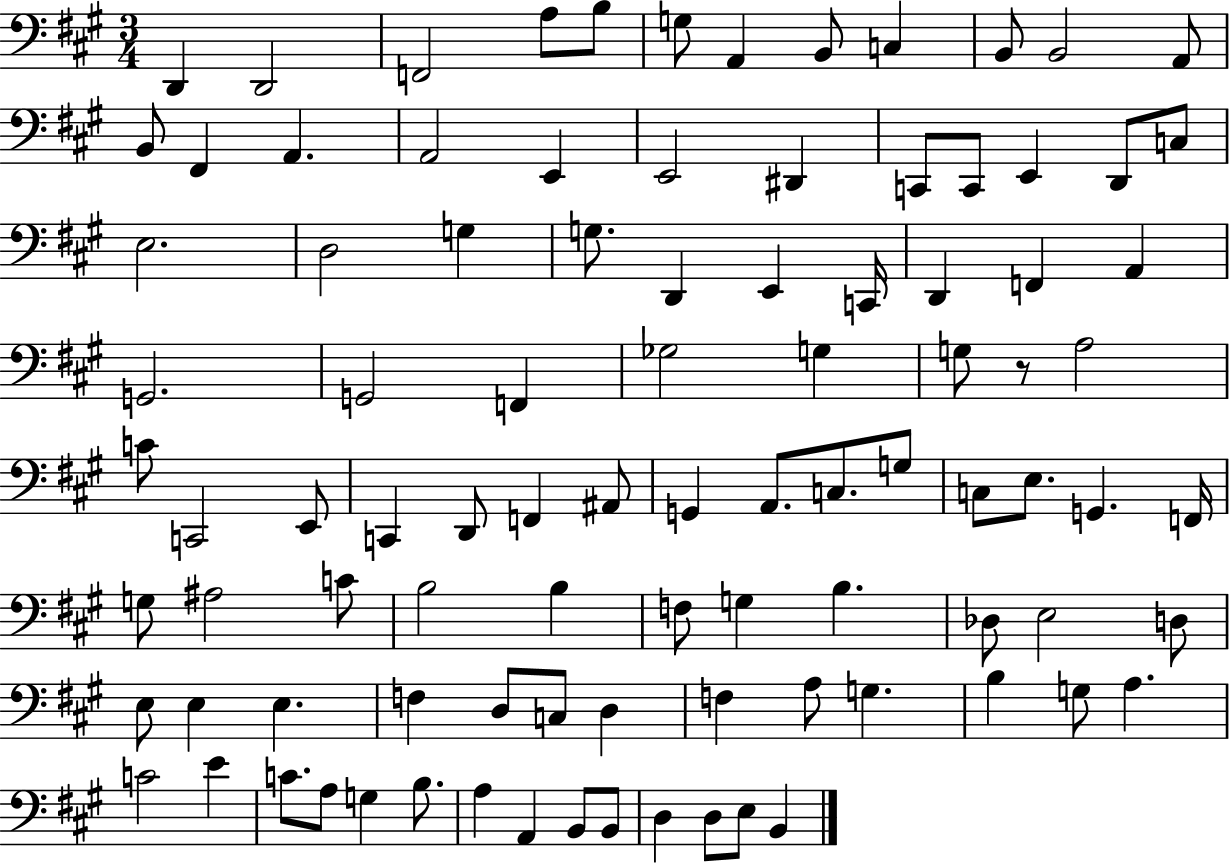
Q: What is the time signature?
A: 3/4